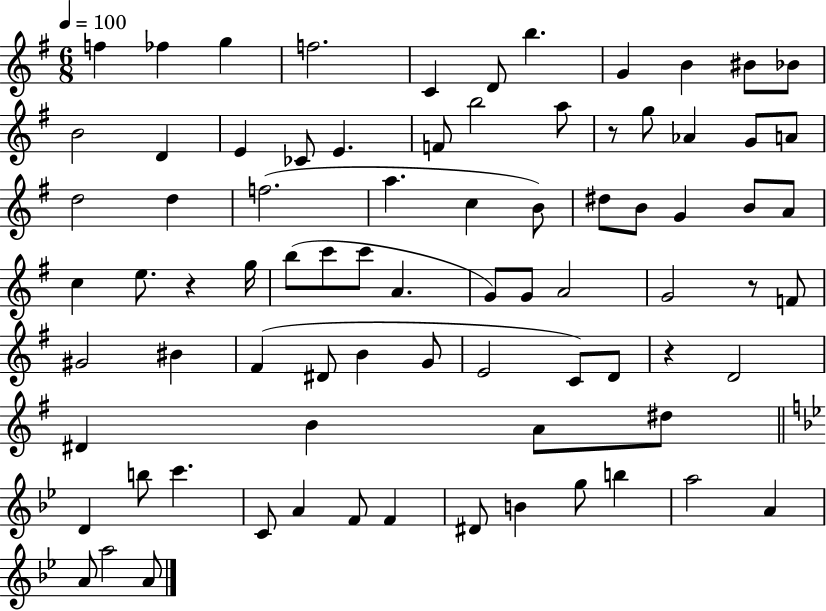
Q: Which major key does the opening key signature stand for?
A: G major